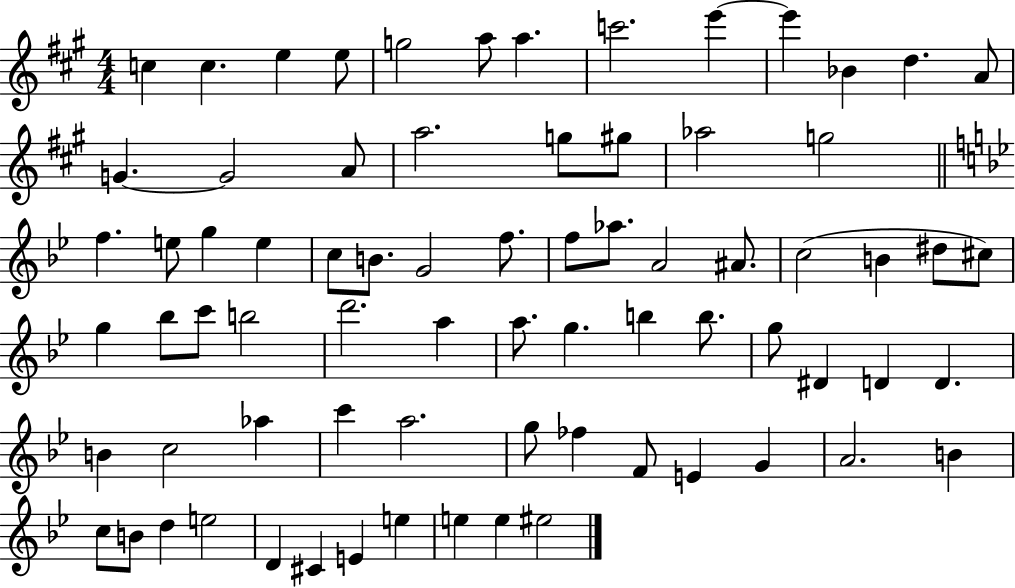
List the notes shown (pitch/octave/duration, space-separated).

C5/q C5/q. E5/q E5/e G5/h A5/e A5/q. C6/h. E6/q E6/q Bb4/q D5/q. A4/e G4/q. G4/h A4/e A5/h. G5/e G#5/e Ab5/h G5/h F5/q. E5/e G5/q E5/q C5/e B4/e. G4/h F5/e. F5/e Ab5/e. A4/h A#4/e. C5/h B4/q D#5/e C#5/e G5/q Bb5/e C6/e B5/h D6/h. A5/q A5/e. G5/q. B5/q B5/e. G5/e D#4/q D4/q D4/q. B4/q C5/h Ab5/q C6/q A5/h. G5/e Fb5/q F4/e E4/q G4/q A4/h. B4/q C5/e B4/e D5/q E5/h D4/q C#4/q E4/q E5/q E5/q E5/q E#5/h